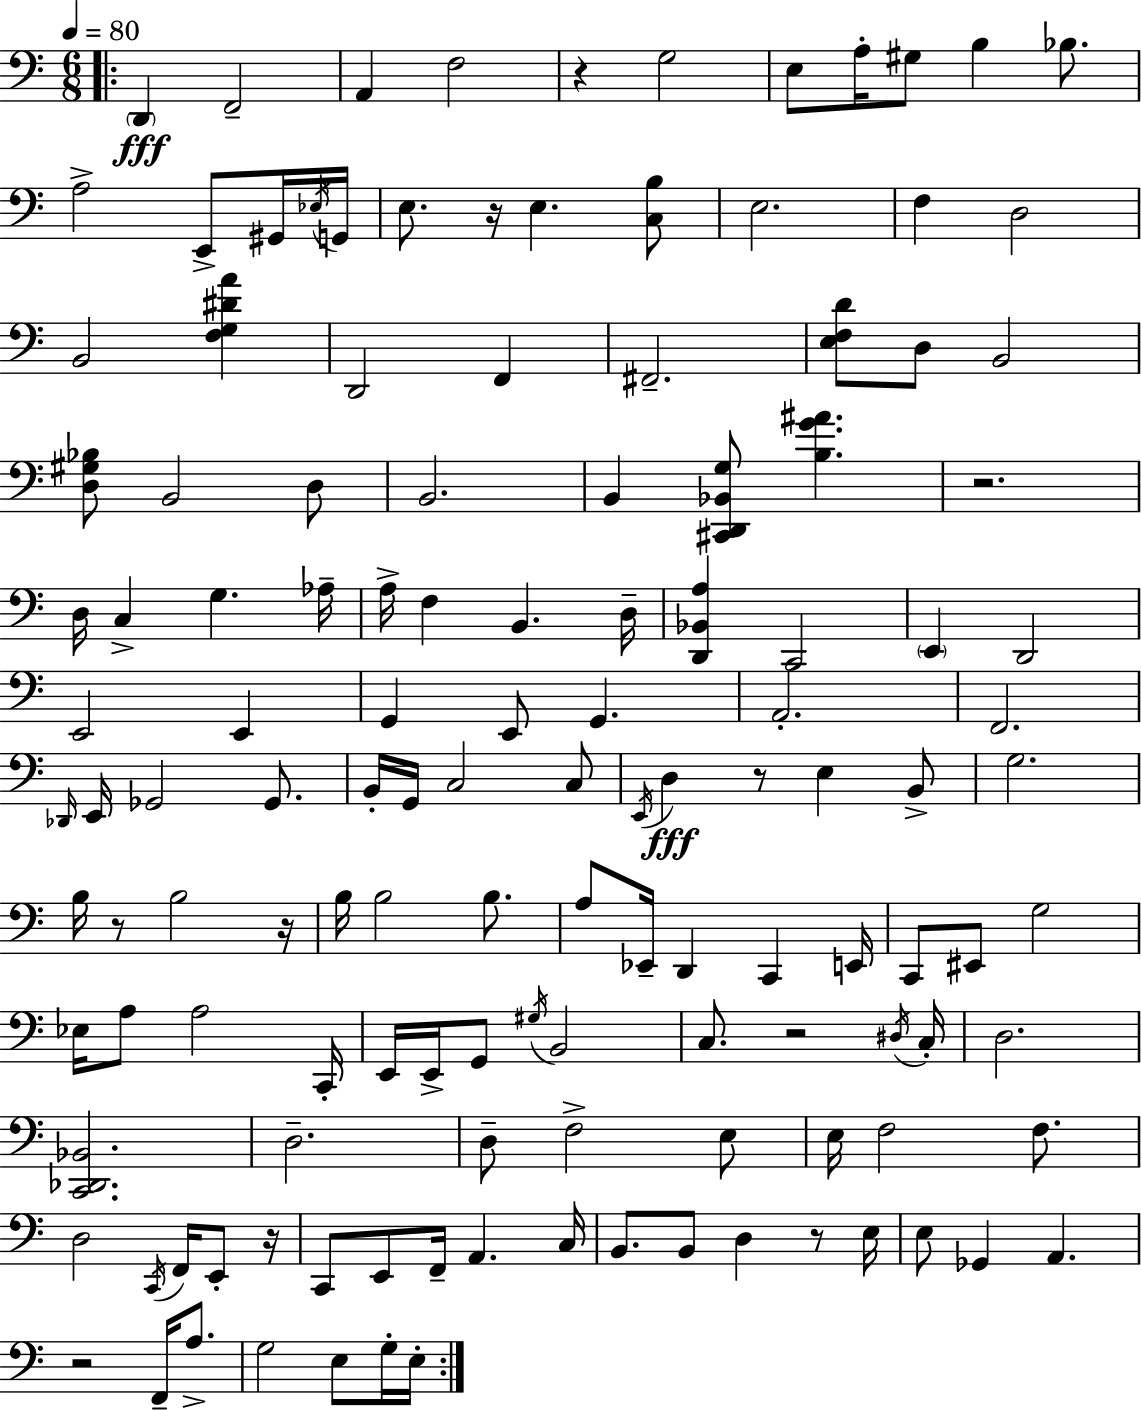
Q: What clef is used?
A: bass